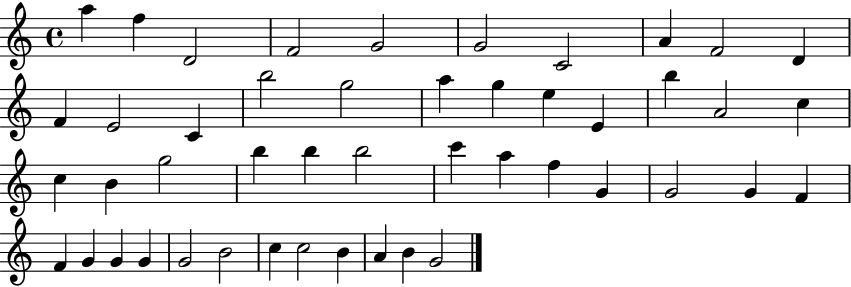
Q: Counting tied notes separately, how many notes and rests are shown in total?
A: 47